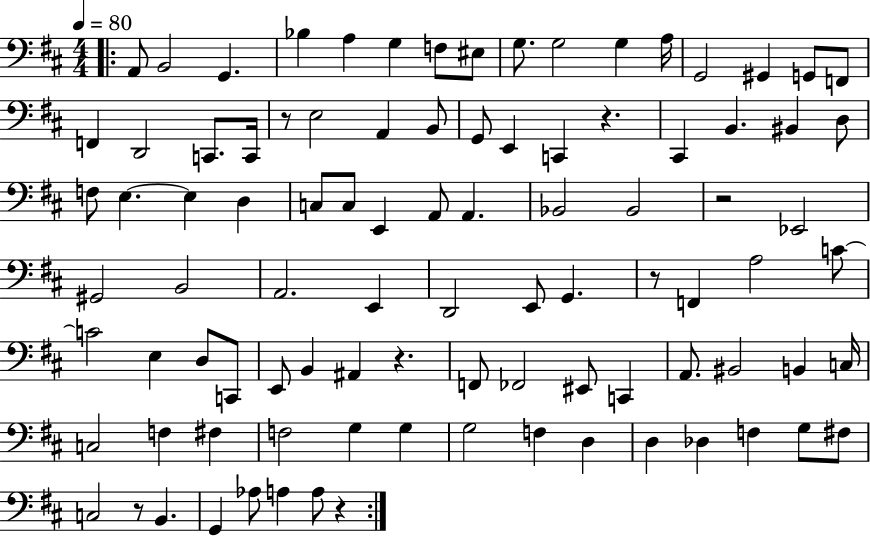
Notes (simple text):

A2/e B2/h G2/q. Bb3/q A3/q G3/q F3/e E#3/e G3/e. G3/h G3/q A3/s G2/h G#2/q G2/e F2/e F2/q D2/h C2/e. C2/s R/e E3/h A2/q B2/e G2/e E2/q C2/q R/q. C#2/q B2/q. B#2/q D3/e F3/e E3/q. E3/q D3/q C3/e C3/e E2/q A2/e A2/q. Bb2/h Bb2/h R/h Eb2/h G#2/h B2/h A2/h. E2/q D2/h E2/e G2/q. R/e F2/q A3/h C4/e C4/h E3/q D3/e C2/e E2/e B2/q A#2/q R/q. F2/e Fb2/h E#2/e C2/q A2/e. B#2/h B2/q C3/s C3/h F3/q F#3/q F3/h G3/q G3/q G3/h F3/q D3/q D3/q Db3/q F3/q G3/e F#3/e C3/h R/e B2/q. G2/q Ab3/e A3/q A3/e R/q